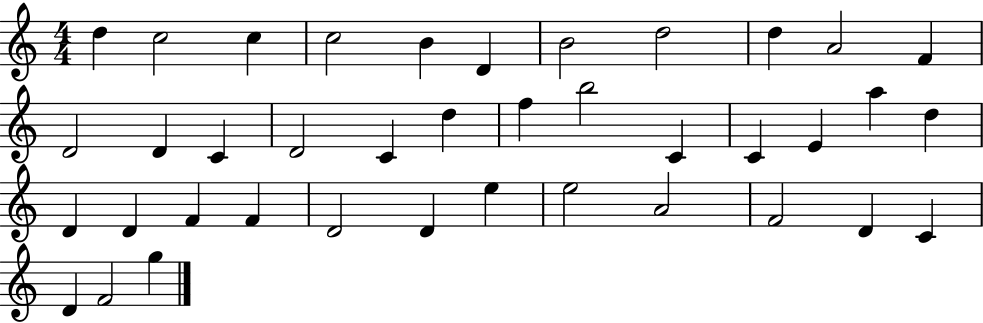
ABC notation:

X:1
T:
M:4/4
L:1/8
K:C
d2 c4 c2 | c4 B2 D2 | B4 d4 | d2 A4 F2 |
D4 D2 C2 | D4 C2 d2 | f2 b4 C2 | C2 E2 a2 d2 |
D2 D2 F2 F2 | D4 D2 e2 | e4 A4 | F4 D2 C2 |
D2 F4 g2 |]